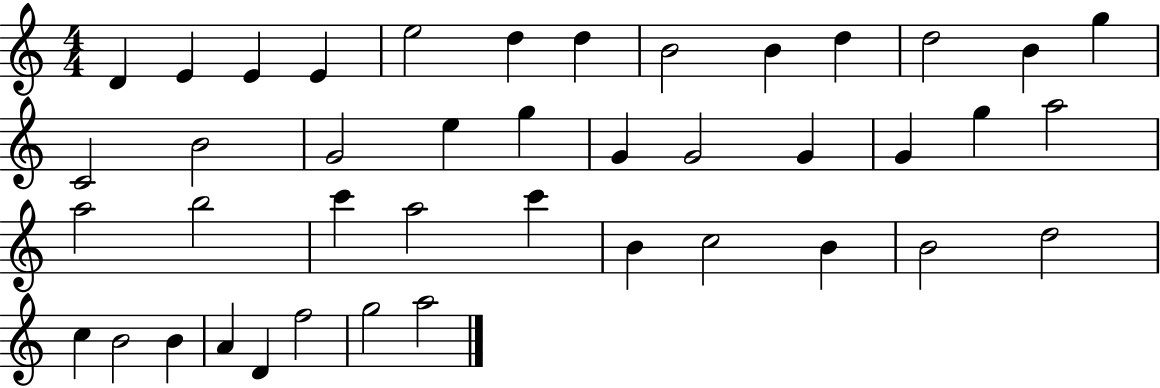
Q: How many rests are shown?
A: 0